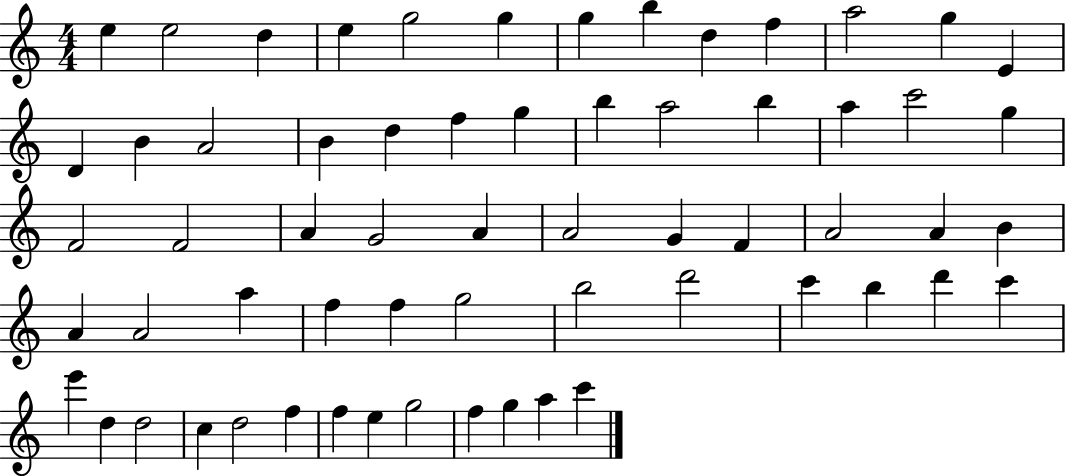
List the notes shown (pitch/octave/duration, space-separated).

E5/q E5/h D5/q E5/q G5/h G5/q G5/q B5/q D5/q F5/q A5/h G5/q E4/q D4/q B4/q A4/h B4/q D5/q F5/q G5/q B5/q A5/h B5/q A5/q C6/h G5/q F4/h F4/h A4/q G4/h A4/q A4/h G4/q F4/q A4/h A4/q B4/q A4/q A4/h A5/q F5/q F5/q G5/h B5/h D6/h C6/q B5/q D6/q C6/q E6/q D5/q D5/h C5/q D5/h F5/q F5/q E5/q G5/h F5/q G5/q A5/q C6/q